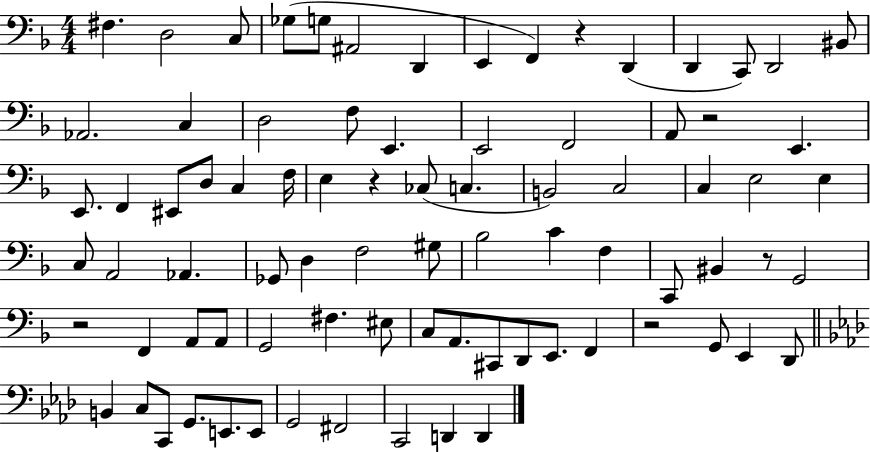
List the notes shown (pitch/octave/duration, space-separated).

F#3/q. D3/h C3/e Gb3/e G3/e A#2/h D2/q E2/q F2/q R/q D2/q D2/q C2/e D2/h B#2/e Ab2/h. C3/q D3/h F3/e E2/q. E2/h F2/h A2/e R/h E2/q. E2/e. F2/q E#2/e D3/e C3/q F3/s E3/q R/q Cb3/e C3/q. B2/h C3/h C3/q E3/h E3/q C3/e A2/h Ab2/q. Gb2/e D3/q F3/h G#3/e Bb3/h C4/q F3/q C2/e B#2/q R/e G2/h R/h F2/q A2/e A2/e G2/h F#3/q. E#3/e C3/e A2/e. C#2/e D2/e E2/e. F2/q R/h G2/e E2/q D2/e B2/q C3/e C2/e G2/e. E2/e. E2/e G2/h F#2/h C2/h D2/q D2/q